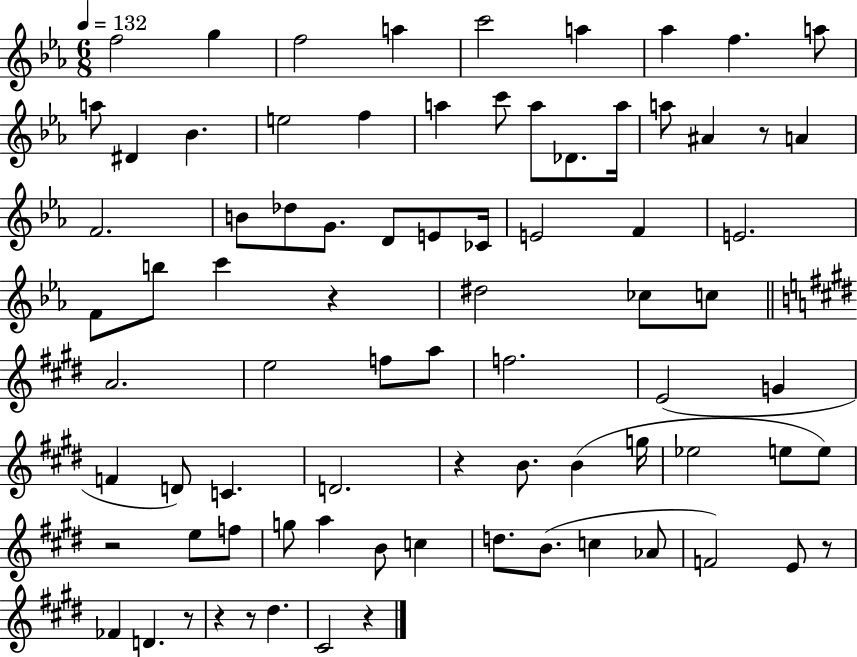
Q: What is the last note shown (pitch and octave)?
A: C#4